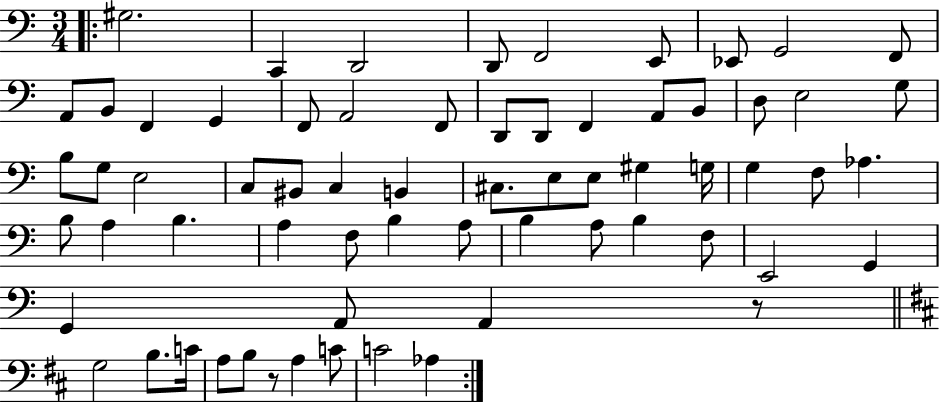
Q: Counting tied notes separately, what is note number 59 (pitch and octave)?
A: A3